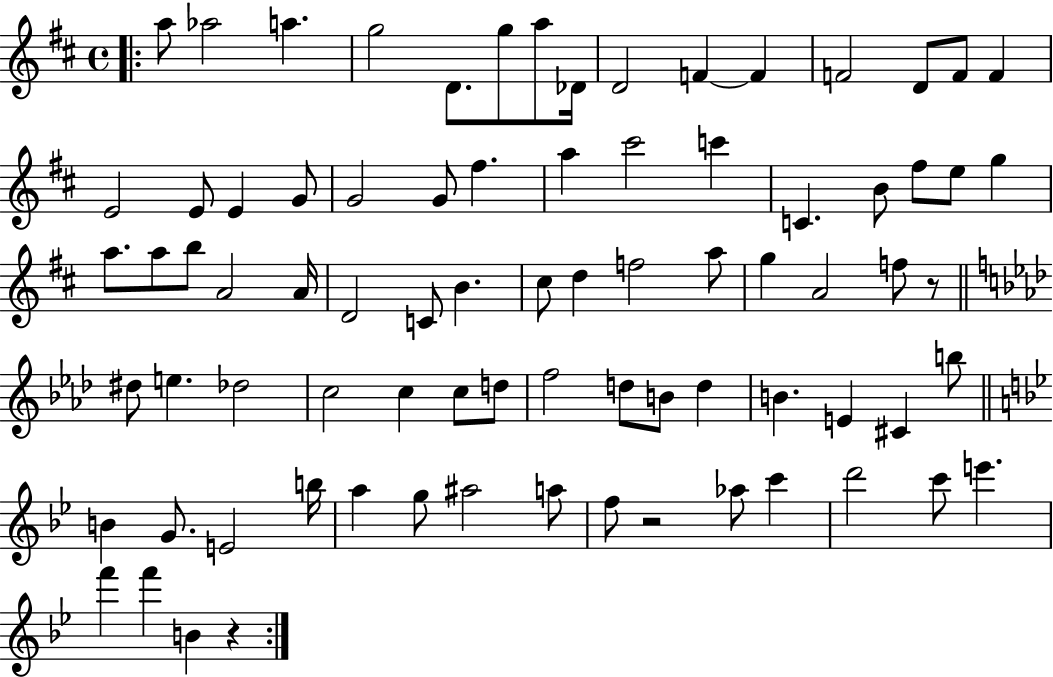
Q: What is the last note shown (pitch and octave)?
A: B4